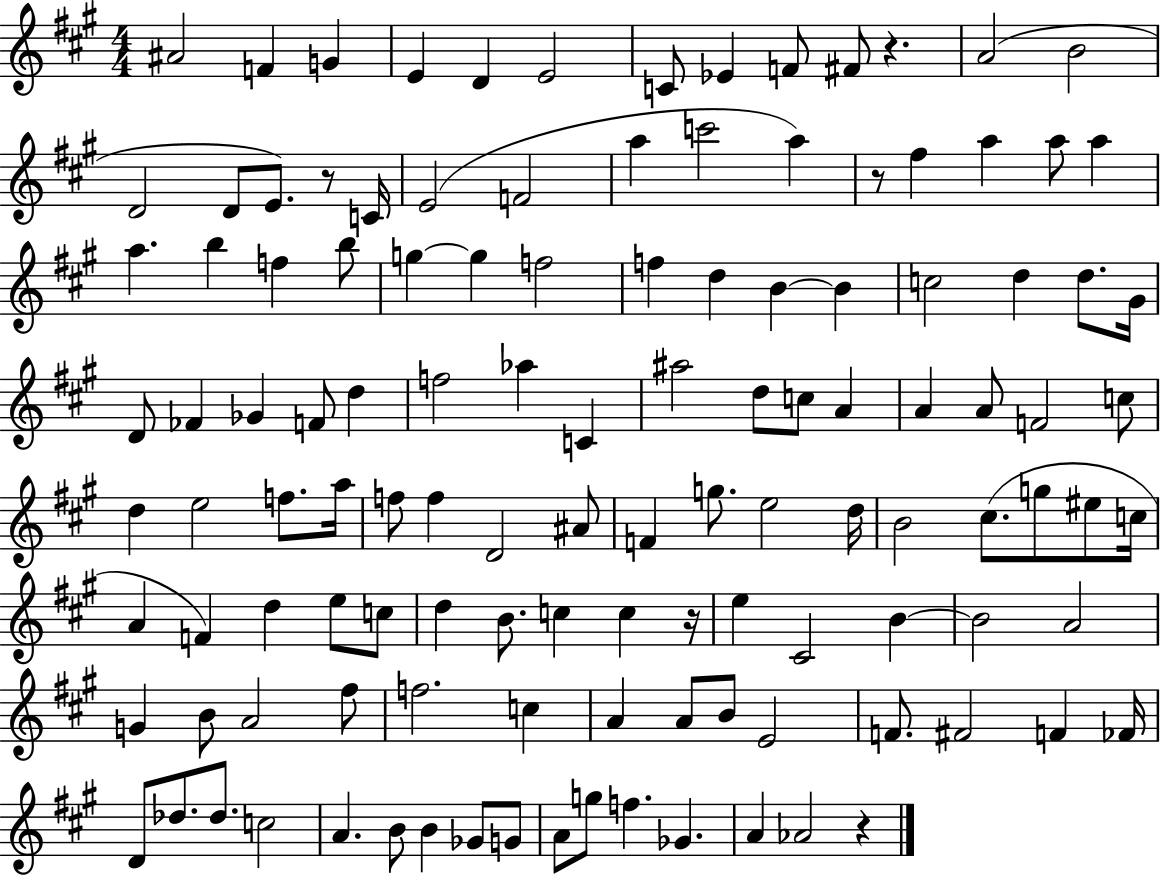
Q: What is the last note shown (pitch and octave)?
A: Ab4